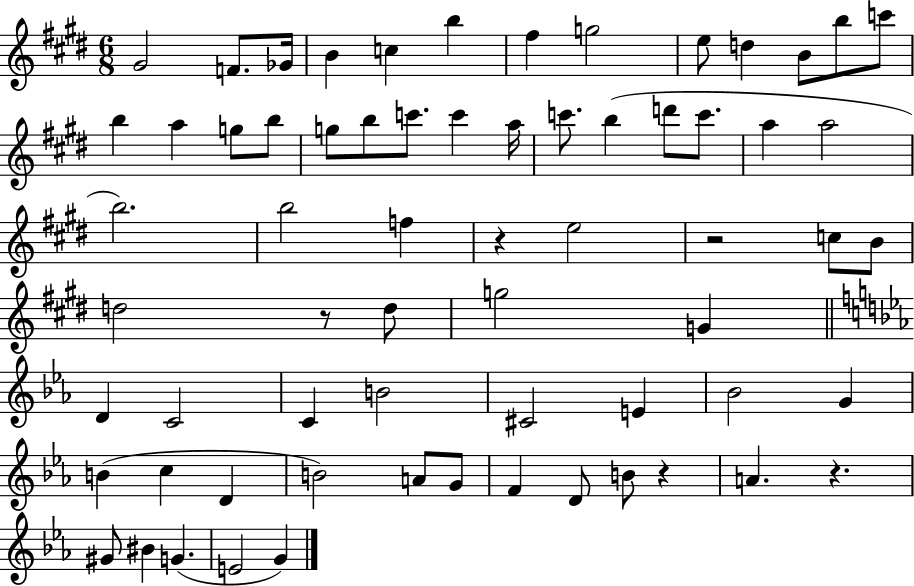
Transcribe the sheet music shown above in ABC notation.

X:1
T:
M:6/8
L:1/8
K:E
G4 =F3/2 _G/2 | B2 =c2 b2 | f2 =g4 | e =d2 B b =c' |
b2 a2 =g b | =g b =c'3/2 =c'2 a/2 | =c'3/2 (b2 =d' =c'3/2 | a2 a4 |
b6) | b4 =f2 | z2 e4 | z4 =c B |
=d4 z =d | =g4 =G2 ||
K:Eb
D2 C4 | C2 =B4 | ^C4 =E2 | B4 G2 |
(=B2 c2 D2 | =B4) =A G | F2 D =B z2 | =A3 z3 |
^G ^B2 (=G3 | =E4 G2) |]